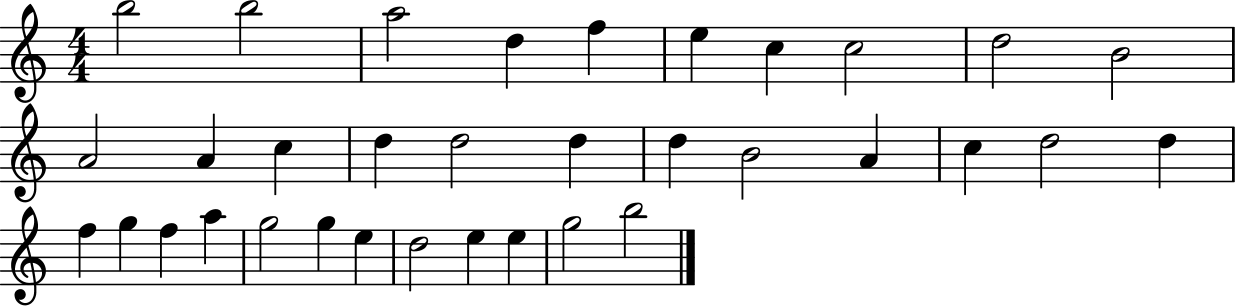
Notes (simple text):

B5/h B5/h A5/h D5/q F5/q E5/q C5/q C5/h D5/h B4/h A4/h A4/q C5/q D5/q D5/h D5/q D5/q B4/h A4/q C5/q D5/h D5/q F5/q G5/q F5/q A5/q G5/h G5/q E5/q D5/h E5/q E5/q G5/h B5/h